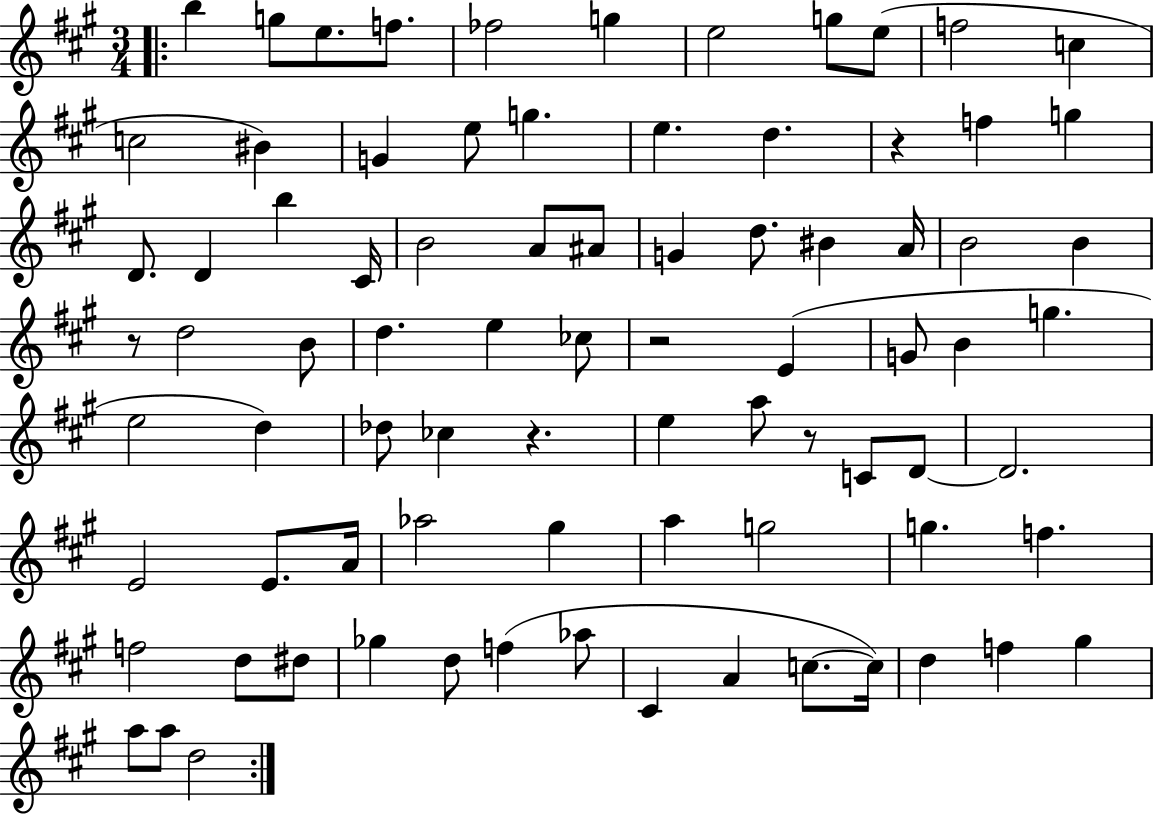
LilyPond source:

{
  \clef treble
  \numericTimeSignature
  \time 3/4
  \key a \major
  \repeat volta 2 { \bar ".|:" b''4 g''8 e''8. f''8. | fes''2 g''4 | e''2 g''8 e''8( | f''2 c''4 | \break c''2 bis'4) | g'4 e''8 g''4. | e''4. d''4. | r4 f''4 g''4 | \break d'8. d'4 b''4 cis'16 | b'2 a'8 ais'8 | g'4 d''8. bis'4 a'16 | b'2 b'4 | \break r8 d''2 b'8 | d''4. e''4 ces''8 | r2 e'4( | g'8 b'4 g''4. | \break e''2 d''4) | des''8 ces''4 r4. | e''4 a''8 r8 c'8 d'8~ | d'2. | \break e'2 e'8. a'16 | aes''2 gis''4 | a''4 g''2 | g''4. f''4. | \break f''2 d''8 dis''8 | ges''4 d''8 f''4( aes''8 | cis'4 a'4 c''8.~ c''16) | d''4 f''4 gis''4 | \break a''8 a''8 d''2 | }
}